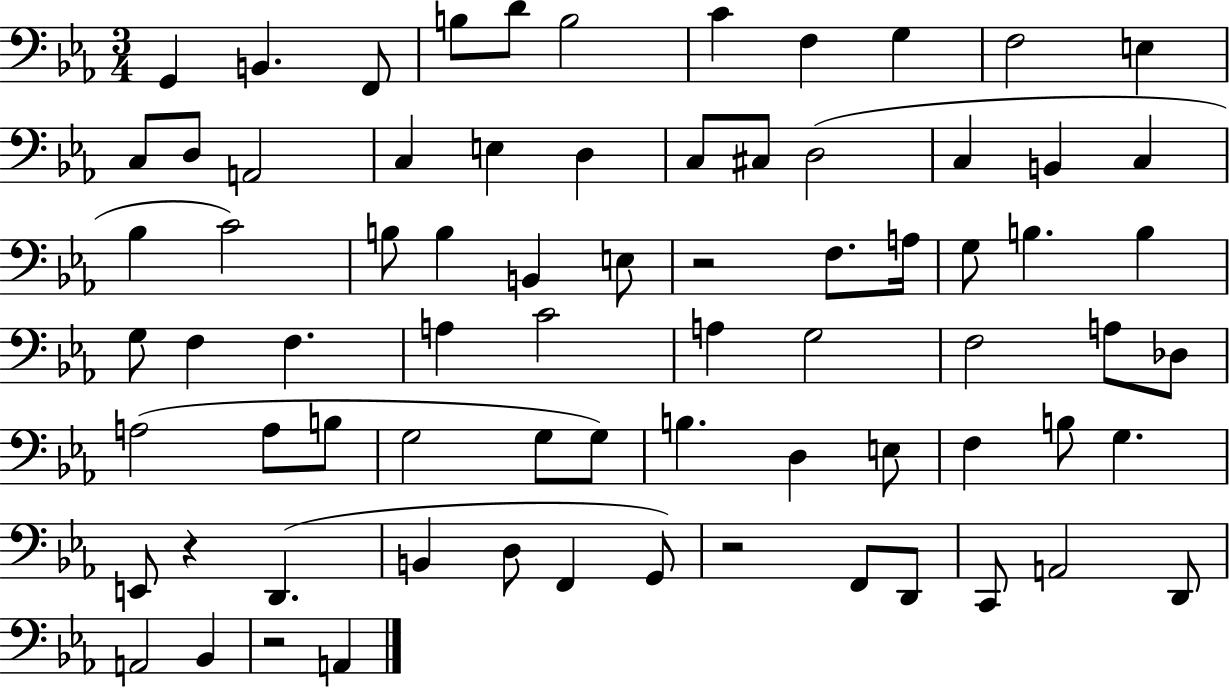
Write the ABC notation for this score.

X:1
T:
M:3/4
L:1/8
K:Eb clef=bass
G,,2 =B,,3 F,, | =B, D =B,4 | C2 F,2 G,2 | F,4 =E,2 |
C, D, =A,,4 | C,2 =E,2 D,2 | C, ^C, (D,4 | C,2 =B,,2 C,2 |
B,2 C4) | =B, =B,2 =B,,2 =E, | z4 F,3/2 =A,/2 | G, =B,3 =B,2 |
G, F,2 F,3 | =A,2 C4 | =A,2 G,4 | F,4 =A, _D, |
(=A,4 =A, =B, | G,4 G, G,) | =B,3 D,2 =E, | F,2 =B, G,3 |
=E,, z2 (D,,3 | =B,,2 D, F,,2 G,,) | z4 F,, D,, | C,, =A,,4 D,, |
=A,,4 B,,2 | z4 =A,,2 |]